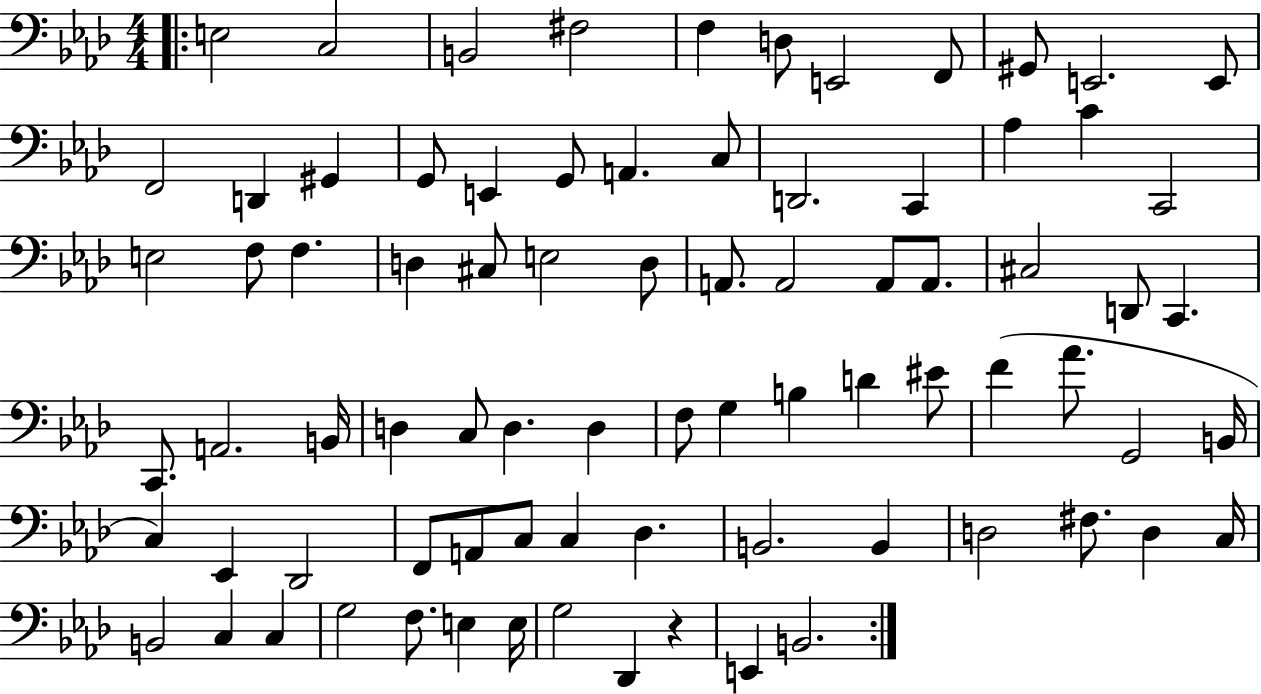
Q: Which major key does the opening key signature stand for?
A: Ab major